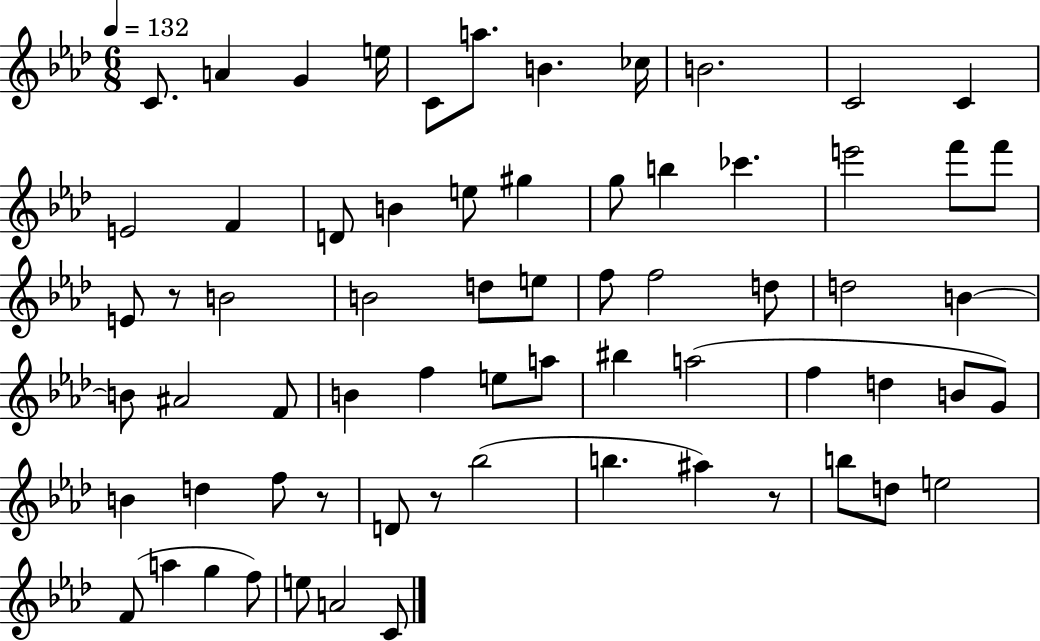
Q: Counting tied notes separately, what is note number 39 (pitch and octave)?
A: E5